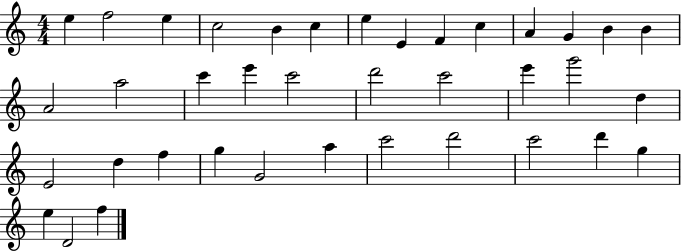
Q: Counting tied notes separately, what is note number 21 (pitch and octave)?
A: C6